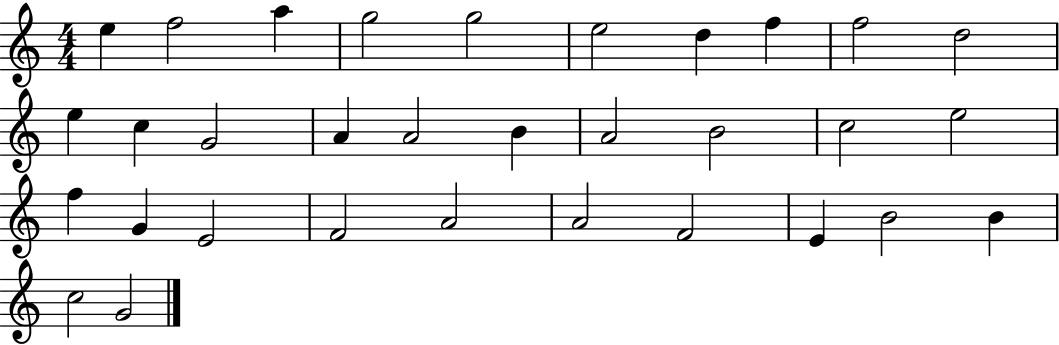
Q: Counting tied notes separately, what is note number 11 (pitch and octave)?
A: E5